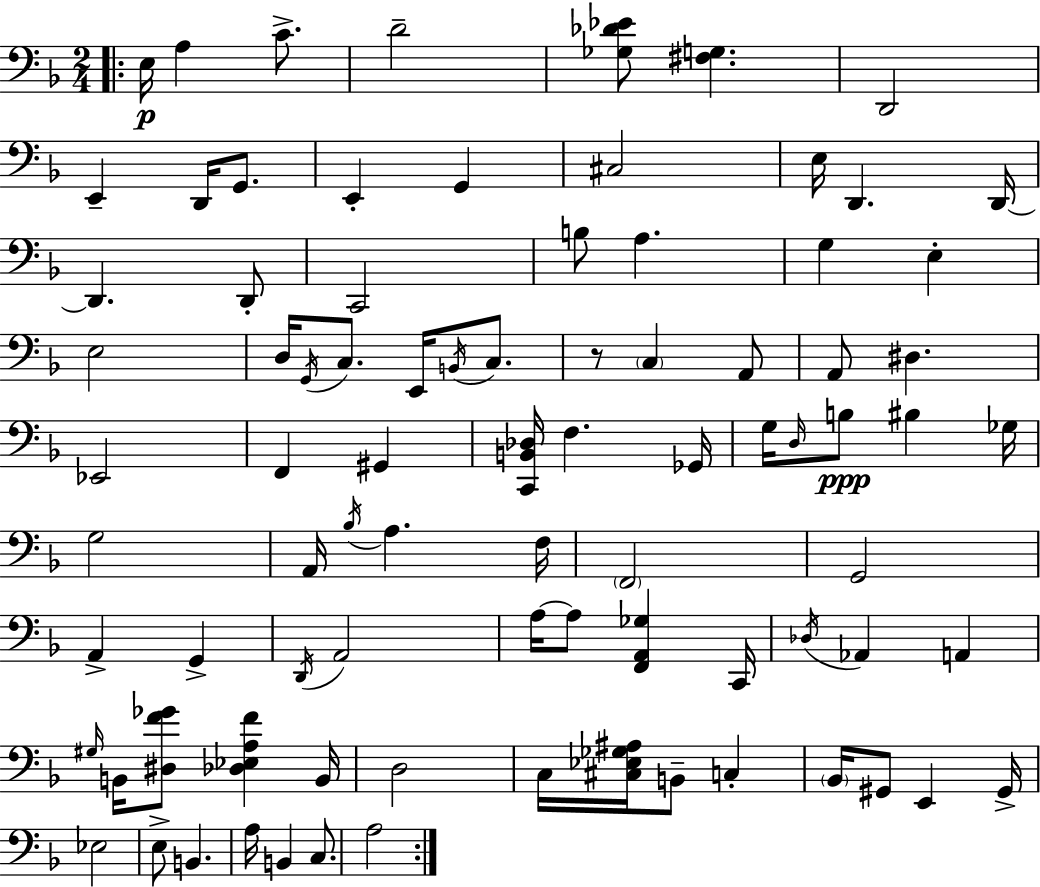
{
  \clef bass
  \numericTimeSignature
  \time 2/4
  \key f \major
  \repeat volta 2 { \bar ".|:" e16\p a4 c'8.-> | d'2-- | <ges des' ees'>8 <fis g>4. | d,2 | \break e,4-- d,16 g,8. | e,4-. g,4 | cis2 | e16 d,4. d,16~ | \break d,4. d,8-. | c,2 | b8 a4. | g4 e4-. | \break e2 | d16 \acciaccatura { g,16 } c8. e,16 \acciaccatura { b,16 } c8. | r8 \parenthesize c4 a,8 | a,8 dis4. | \break ees,2 | f,4 gis,4 | <c, b, des>16 f4. ges,16 | g16 \grace { d16 }\ppp b8 bis4 ges16 | \break g2 | a,16 \acciaccatura { bes16 } a4. f16 | \parenthesize f,2 | g,2 | \break a,4-> g,4-> | \acciaccatura { d,16 } a,2 | a16~ a8 <f, a, ges>4 c,16 | \acciaccatura { des16 } aes,4 a,4 | \break \grace { gis16 } b,16 <dis f' ges'>8 <des ees a f'>4 b,16 | d2 | c16 <cis ees ges ais>16 b,8-- c4-. | \parenthesize bes,16 gis,8 e,4 gis,16-> | \break ees2 | e8-> b,4. | a16 b,4 c8. | a2 | \break }
}